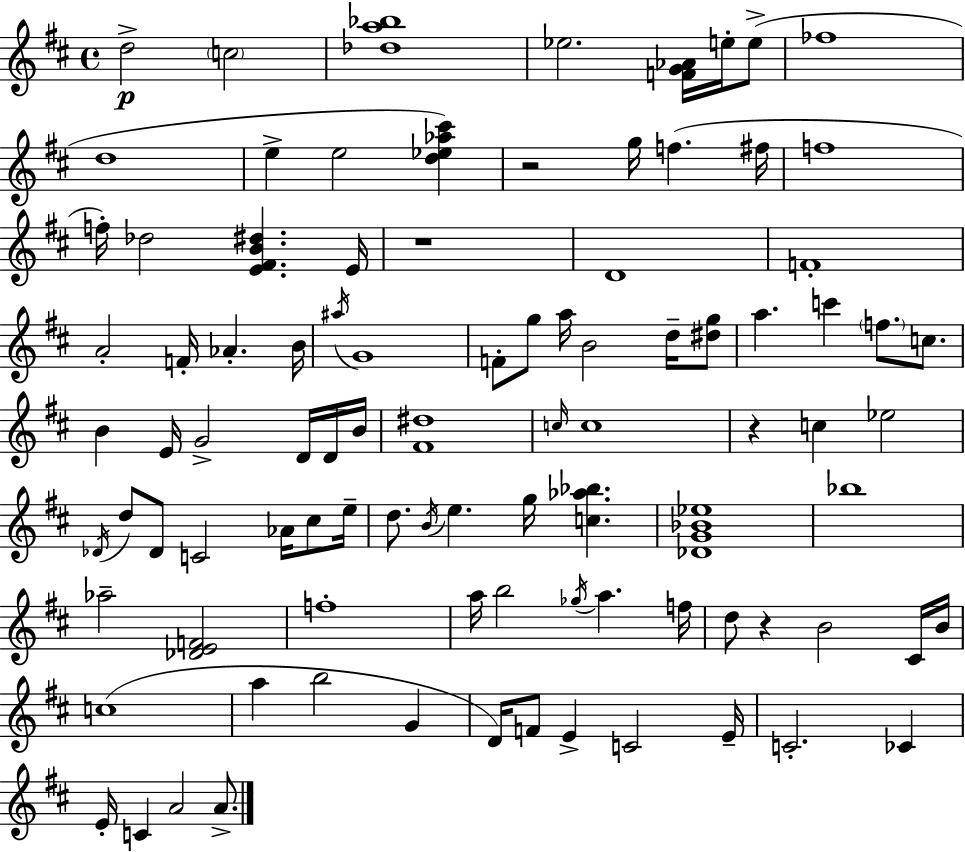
{
  \clef treble
  \time 4/4
  \defaultTimeSignature
  \key d \major
  d''2->\p \parenthesize c''2 | <des'' a'' bes''>1 | ees''2. <f' g' aes'>16 e''16-. e''8->( | fes''1 | \break d''1 | e''4-> e''2 <d'' ees'' aes'' cis'''>4) | r2 g''16 f''4.( fis''16 | f''1 | \break f''16-.) des''2 <e' fis' b' dis''>4. e'16 | r1 | d'1 | f'1-. | \break a'2-. f'16-. aes'4.-. b'16 | \acciaccatura { ais''16 } g'1 | f'8-. g''8 a''16 b'2 d''16-- <dis'' g''>8 | a''4. c'''4 \parenthesize f''8. c''8. | \break b'4 e'16 g'2-> d'16 d'16 b'16 | <fis' dis''>1 | \grace { c''16 } c''1 | r4 c''4 ees''2 | \break \acciaccatura { des'16 } d''8 des'8 c'2 aes'16 cis''8 e''16-- | d''8. \acciaccatura { b'16 } e''4. g''16 <c'' aes'' bes''>4. | <des' g' bes' ees''>1 | bes''1 | \break aes''2-- <des' e' f'>2 | f''1-. | a''16 b''2 \acciaccatura { ges''16 } a''4. f''16 | d''8 r4 b'2 cis'16 b'16 | \break c''1( | a''4 b''2 g'4 | d'16) f'8 e'4-> c'2 e'16-- | c'2.-. ces'4 | \break e'16-. c'4 a'2 a'8.-> | \bar "|."
}